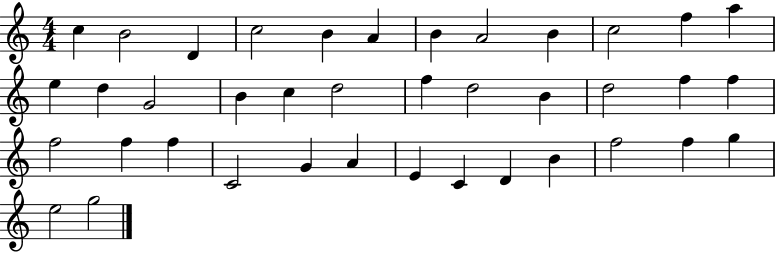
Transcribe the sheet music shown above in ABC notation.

X:1
T:
M:4/4
L:1/8
K:C
c2 B4 D2 | c4 B2 A2 | B2 A4 B2 | c4 f2 a2 |
e2 d2 G4 | B2 c2 d4 | f2 d4 B2 | d4 f2 f2 |
f4 f2 f2 | C4 G2 A2 | E2 C2 D2 B2 | f4 f2 g2 |
e4 g4 |]